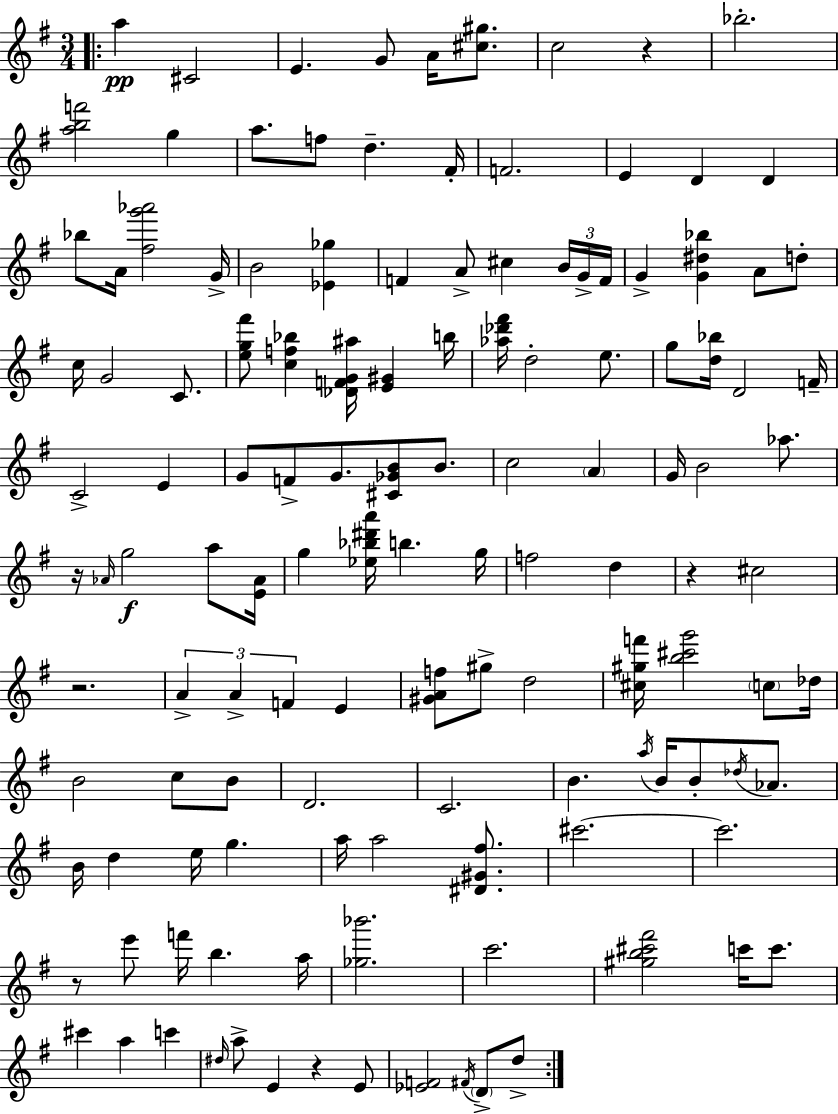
X:1
T:
M:3/4
L:1/8
K:Em
|: !pp!a2 ^C4 | E3 G A/2 [^c^g]3/2 | c4 z2 | ._b6 |
[ab=f']4 g2 | a3/2 =f !tenuto!d3 .^F/2 | =F6 | E2 D2 D2 |
_b A/2 [fg'_a']4 !accent!G/2 | B4 [_E_g]2 | =F2 !accent!A ^c2 (3B/2 !accent!G/2 =F/2 | !accent!G2 [G^d_b]2 A .=d |
c/2 G4 C3/2 | [egf'] [c=f_b]2 [_D=FG^a]/2 [E^G]2 =b/2 | [_a_d'f']/2 .=d4 e3/2 | g [d_b]/2 D4 !tenuto!=F/2 |
!accent!C4 E2 | G !accent!=F G3/2 [^C_GB] B3/2 | c4 A2 | G/2 B4 _a3/2 |
z/2 {_A/2} !f!g4 =a [E_A]/2 | g2 [_e_b^d'a']/2 =b3 g/2 | =f4 d2 | z2 ^c4 |
z6 | (3!accent!A2 !accent!A2 =F2 E2 | [^GA=f] !accent!^g d4 | [^c^g=f']/2 [b^c'=g']4 =c _d/2 |
B4 c B | D6 | C6 | B3 {/a/2} B/2 .B {/_d/2} _A3/2 |
B/2 d2 e/2 g3 | a/2 a4 [^D^Gf]3/2 | ^c'6- | ^c'6 |
z e' =f'/2 b3 a/2 | [_g_b']6 | c'6 | [^gb^c'f']4 =c'/2 =c'3/2 |
^c'2 a2 =c'2 | {^d/2} !accent!a E2 z2 E | [_E=F]4 {/^F/2} !accent!D !accent!d :|